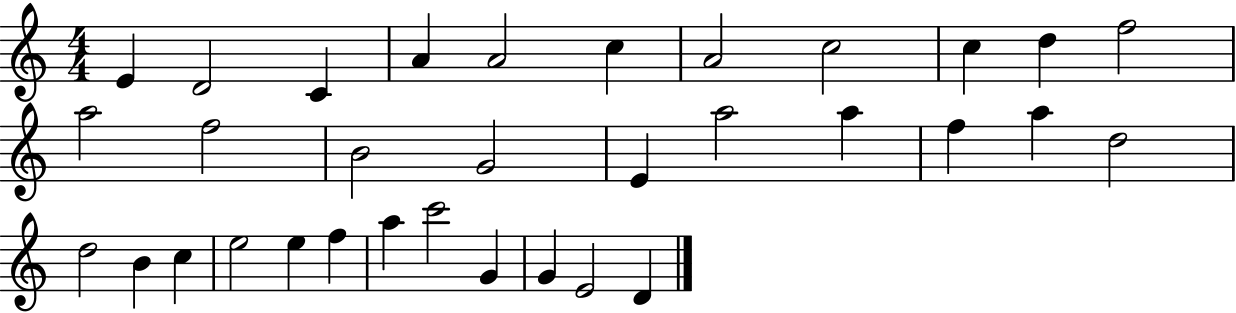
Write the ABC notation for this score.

X:1
T:
M:4/4
L:1/8
K:C
E2 D4 C2 | A2 A4 c2 | A4 c4 | c2 d2 f4 |
a4 f4 | B4 G4 | E2 a4 a2 | f2 a2 d4 |
d4 B2 c2 | e4 e2 f2 | a2 c'4 G2 | G2 E4 D2 |]